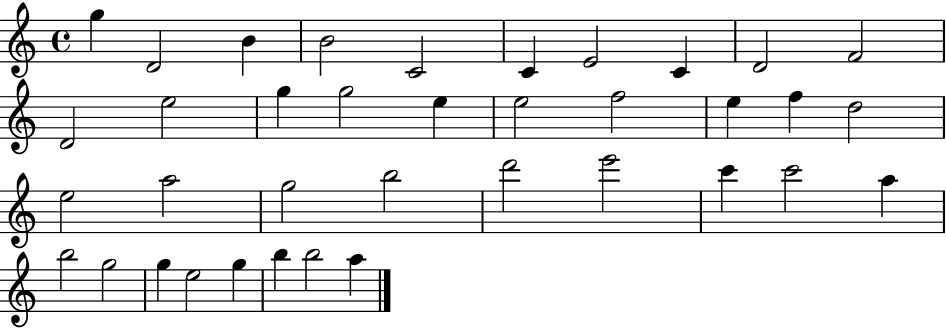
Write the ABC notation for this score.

X:1
T:
M:C
L:1/8
K:C
g2 D4 B2 | B4 C4 | C2 E4 C2 | D4 F4 |
D4 e4 | g2 g4 e2 | e4 f4 | e2 f2 d4 |
e4 a4 | g4 b4 | d'4 e'4 | c'2 c'4 a2 |
b4 g4 | g2 e4 g2 | b2 b4 a2 |]